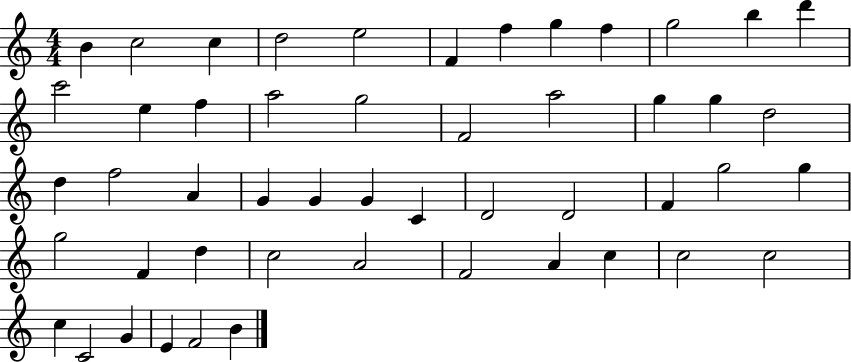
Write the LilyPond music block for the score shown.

{
  \clef treble
  \numericTimeSignature
  \time 4/4
  \key c \major
  b'4 c''2 c''4 | d''2 e''2 | f'4 f''4 g''4 f''4 | g''2 b''4 d'''4 | \break c'''2 e''4 f''4 | a''2 g''2 | f'2 a''2 | g''4 g''4 d''2 | \break d''4 f''2 a'4 | g'4 g'4 g'4 c'4 | d'2 d'2 | f'4 g''2 g''4 | \break g''2 f'4 d''4 | c''2 a'2 | f'2 a'4 c''4 | c''2 c''2 | \break c''4 c'2 g'4 | e'4 f'2 b'4 | \bar "|."
}